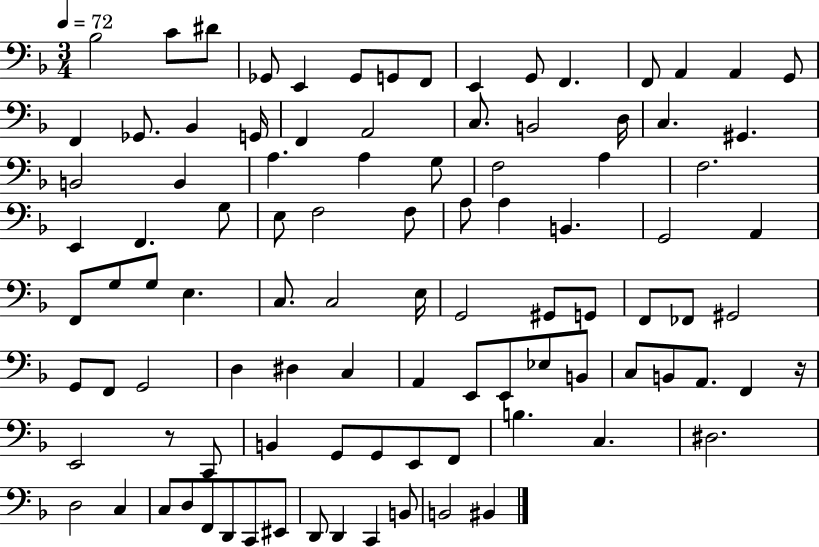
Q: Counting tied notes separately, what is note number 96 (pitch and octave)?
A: B2